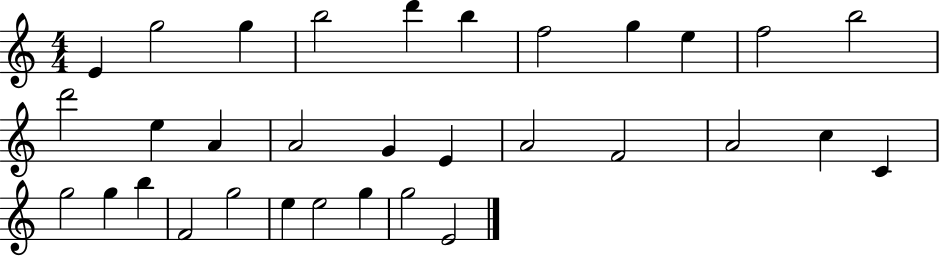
{
  \clef treble
  \numericTimeSignature
  \time 4/4
  \key c \major
  e'4 g''2 g''4 | b''2 d'''4 b''4 | f''2 g''4 e''4 | f''2 b''2 | \break d'''2 e''4 a'4 | a'2 g'4 e'4 | a'2 f'2 | a'2 c''4 c'4 | \break g''2 g''4 b''4 | f'2 g''2 | e''4 e''2 g''4 | g''2 e'2 | \break \bar "|."
}